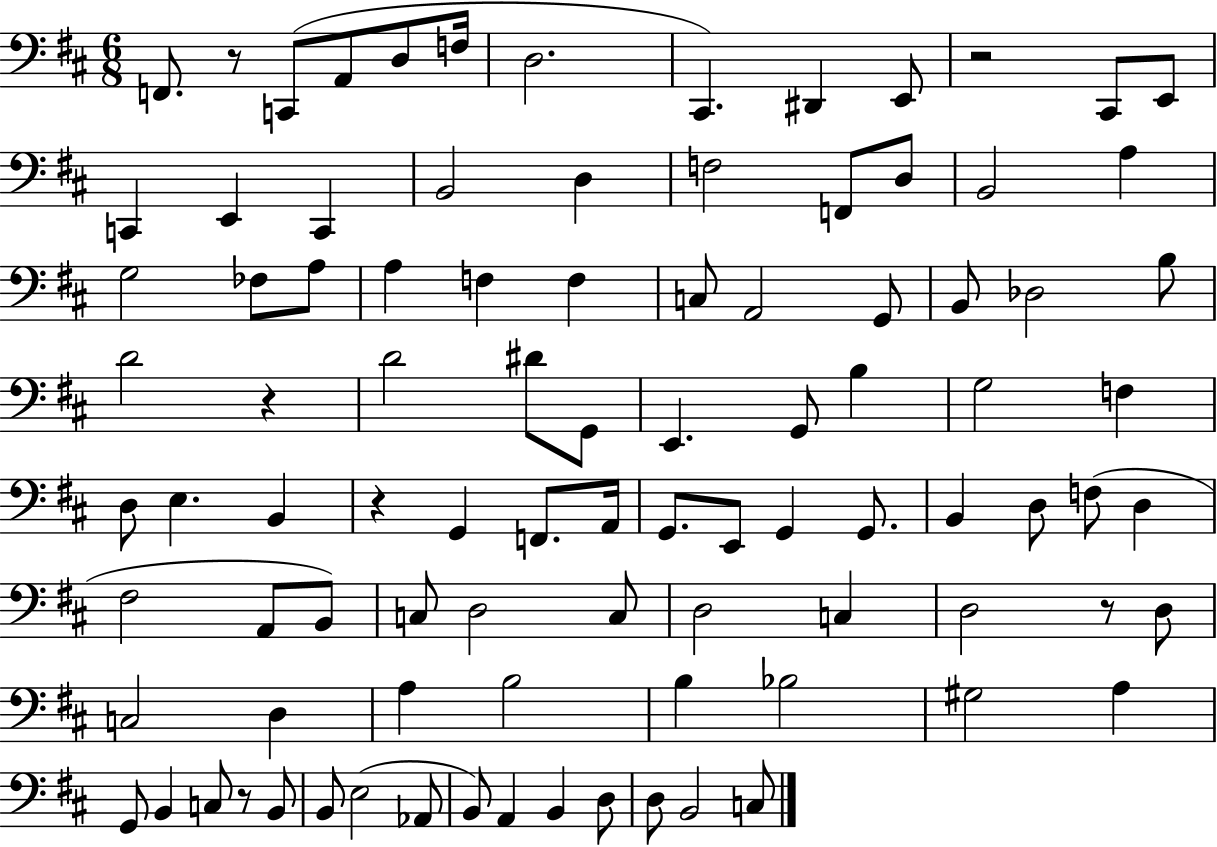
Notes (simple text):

F2/e. R/e C2/e A2/e D3/e F3/s D3/h. C#2/q. D#2/q E2/e R/h C#2/e E2/e C2/q E2/q C2/q B2/h D3/q F3/h F2/e D3/e B2/h A3/q G3/h Fb3/e A3/e A3/q F3/q F3/q C3/e A2/h G2/e B2/e Db3/h B3/e D4/h R/q D4/h D#4/e G2/e E2/q. G2/e B3/q G3/h F3/q D3/e E3/q. B2/q R/q G2/q F2/e. A2/s G2/e. E2/e G2/q G2/e. B2/q D3/e F3/e D3/q F#3/h A2/e B2/e C3/e D3/h C3/e D3/h C3/q D3/h R/e D3/e C3/h D3/q A3/q B3/h B3/q Bb3/h G#3/h A3/q G2/e B2/q C3/e R/e B2/e B2/e E3/h Ab2/e B2/e A2/q B2/q D3/e D3/e B2/h C3/e